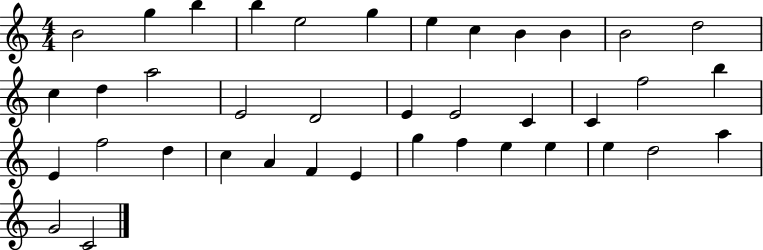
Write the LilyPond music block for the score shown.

{
  \clef treble
  \numericTimeSignature
  \time 4/4
  \key c \major
  b'2 g''4 b''4 | b''4 e''2 g''4 | e''4 c''4 b'4 b'4 | b'2 d''2 | \break c''4 d''4 a''2 | e'2 d'2 | e'4 e'2 c'4 | c'4 f''2 b''4 | \break e'4 f''2 d''4 | c''4 a'4 f'4 e'4 | g''4 f''4 e''4 e''4 | e''4 d''2 a''4 | \break g'2 c'2 | \bar "|."
}